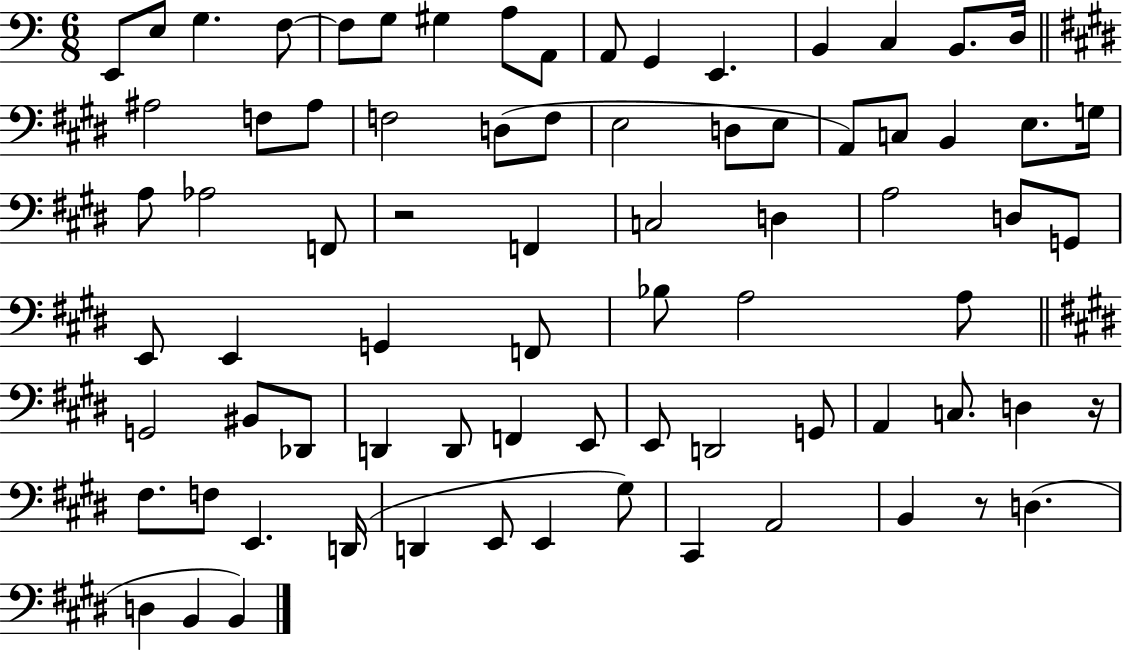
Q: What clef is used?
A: bass